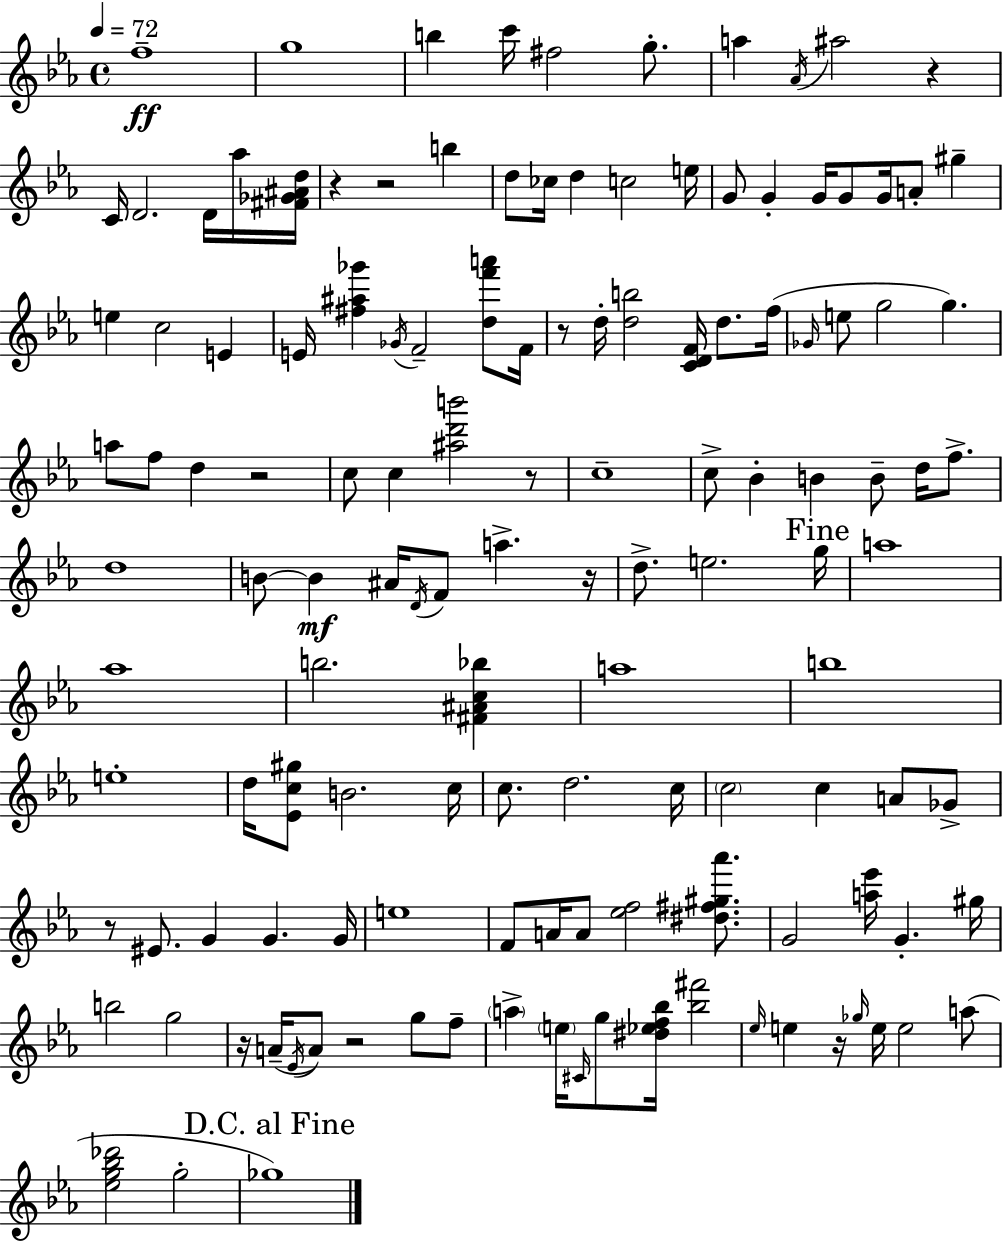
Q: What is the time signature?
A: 4/4